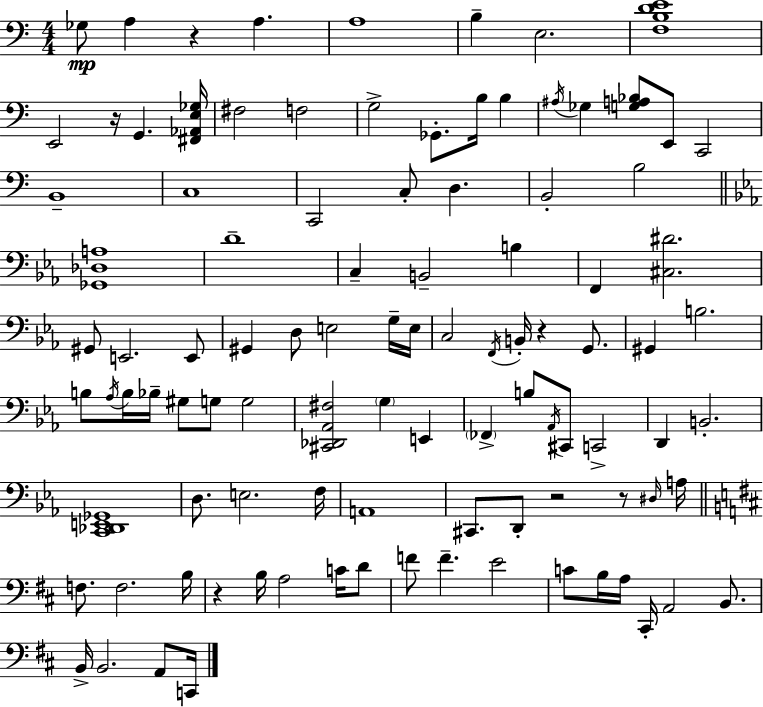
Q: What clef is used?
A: bass